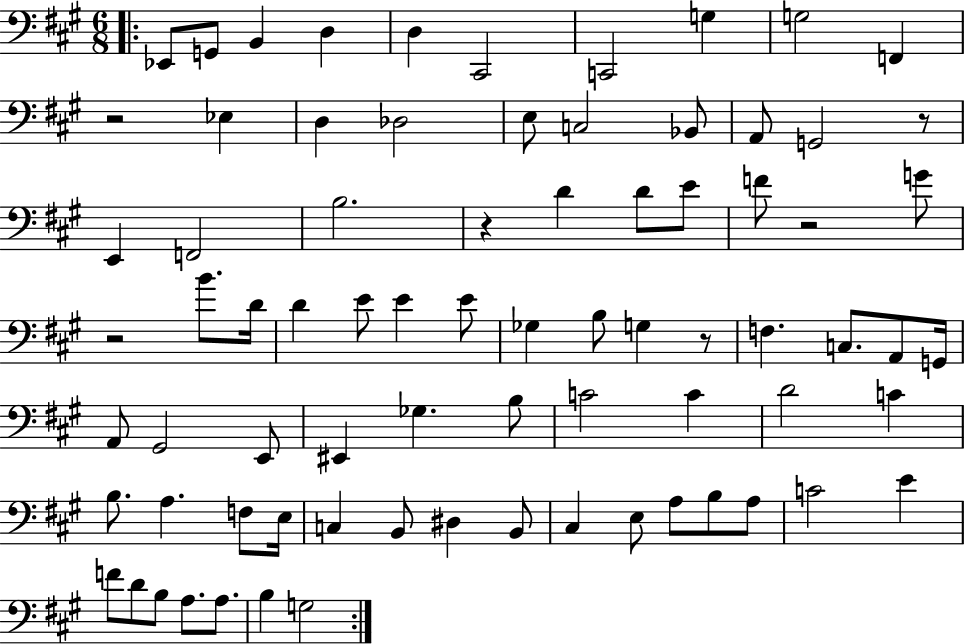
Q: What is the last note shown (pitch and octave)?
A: G3